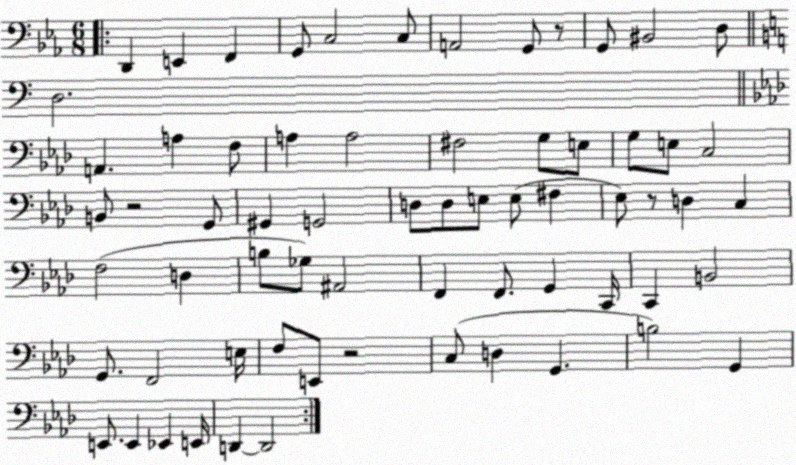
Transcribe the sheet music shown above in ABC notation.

X:1
T:
M:6/8
L:1/8
K:Eb clef=bass
|: D,,2 =E,,2 F,,2 | G,, C,4 C, | =A,,4 G,, z | G,, ^B,,4 D, ||
K:C clef=bass
D,6 ||
K:Fm clef=bass
=A,,3 =A,2 F, | =A,2 =A,4 | ^F,4 G, =E, | G, =E, C,4 |
=B,, z4 G,, | ^G,,2 =G,,4 | =D, =D, =E, (=E, ^F,2 | E,) z =D,2 C,2 |
(F,4 =D,2 | =B, _G,) ^A,,4 | F,,2 F,,3/2 G,,2 C,,/2 | C,,2 =B,,4 |
G,,3/2 F,,4 =E,/2 | F, =E,, z4 | (C, =D,2 G,,3 | =B,4) G,,2 |
=E,,3/2 =E,,2 _E,,2 =E,,/2 | =D,,2- =D,,4 :|